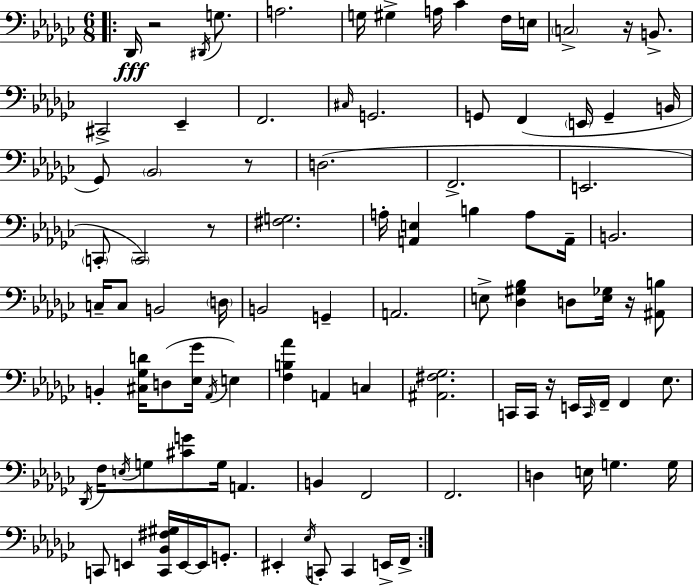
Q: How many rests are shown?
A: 6